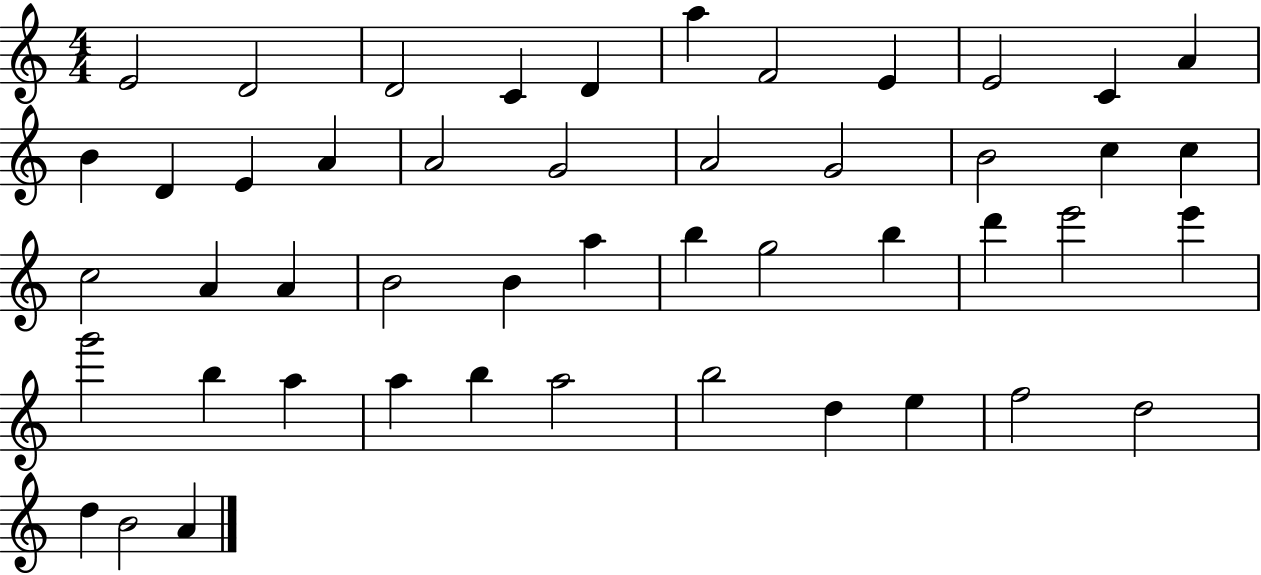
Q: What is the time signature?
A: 4/4